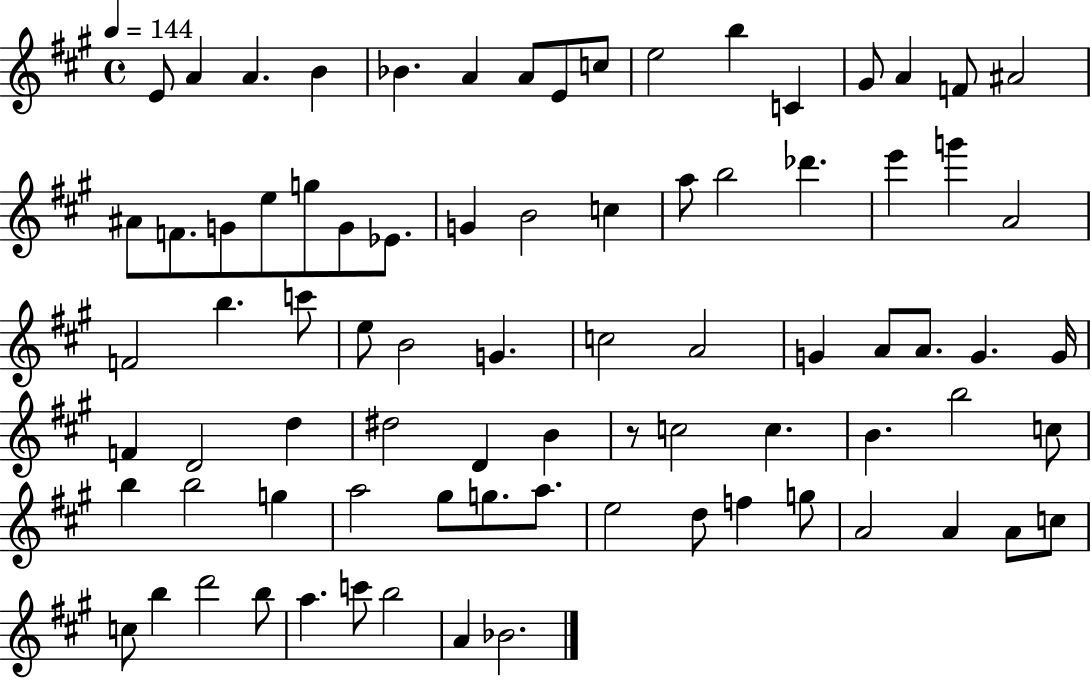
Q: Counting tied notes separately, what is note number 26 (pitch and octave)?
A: C5